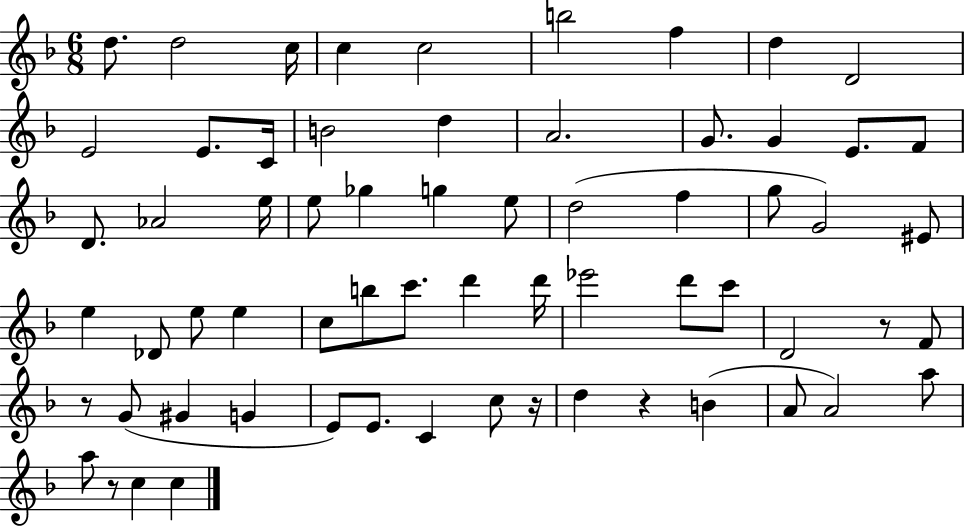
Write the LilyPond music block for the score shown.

{
  \clef treble
  \numericTimeSignature
  \time 6/8
  \key f \major
  d''8. d''2 c''16 | c''4 c''2 | b''2 f''4 | d''4 d'2 | \break e'2 e'8. c'16 | b'2 d''4 | a'2. | g'8. g'4 e'8. f'8 | \break d'8. aes'2 e''16 | e''8 ges''4 g''4 e''8 | d''2( f''4 | g''8 g'2) eis'8 | \break e''4 des'8 e''8 e''4 | c''8 b''8 c'''8. d'''4 d'''16 | ees'''2 d'''8 c'''8 | d'2 r8 f'8 | \break r8 g'8( gis'4 g'4 | e'8) e'8. c'4 c''8 r16 | d''4 r4 b'4( | a'8 a'2) a''8 | \break a''8 r8 c''4 c''4 | \bar "|."
}